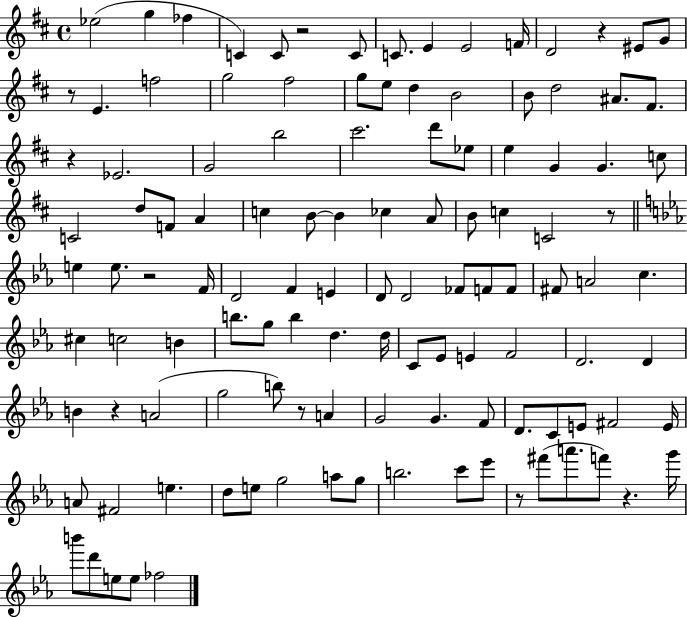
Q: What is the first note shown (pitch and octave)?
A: Eb5